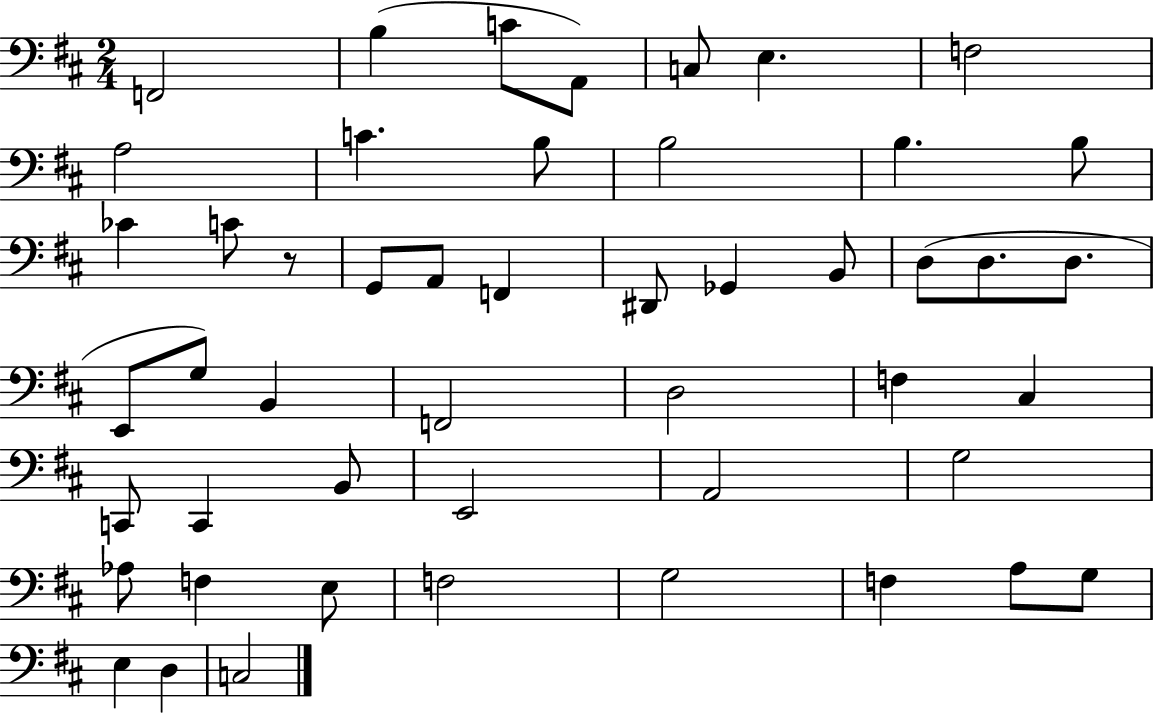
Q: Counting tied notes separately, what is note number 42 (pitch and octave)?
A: G3